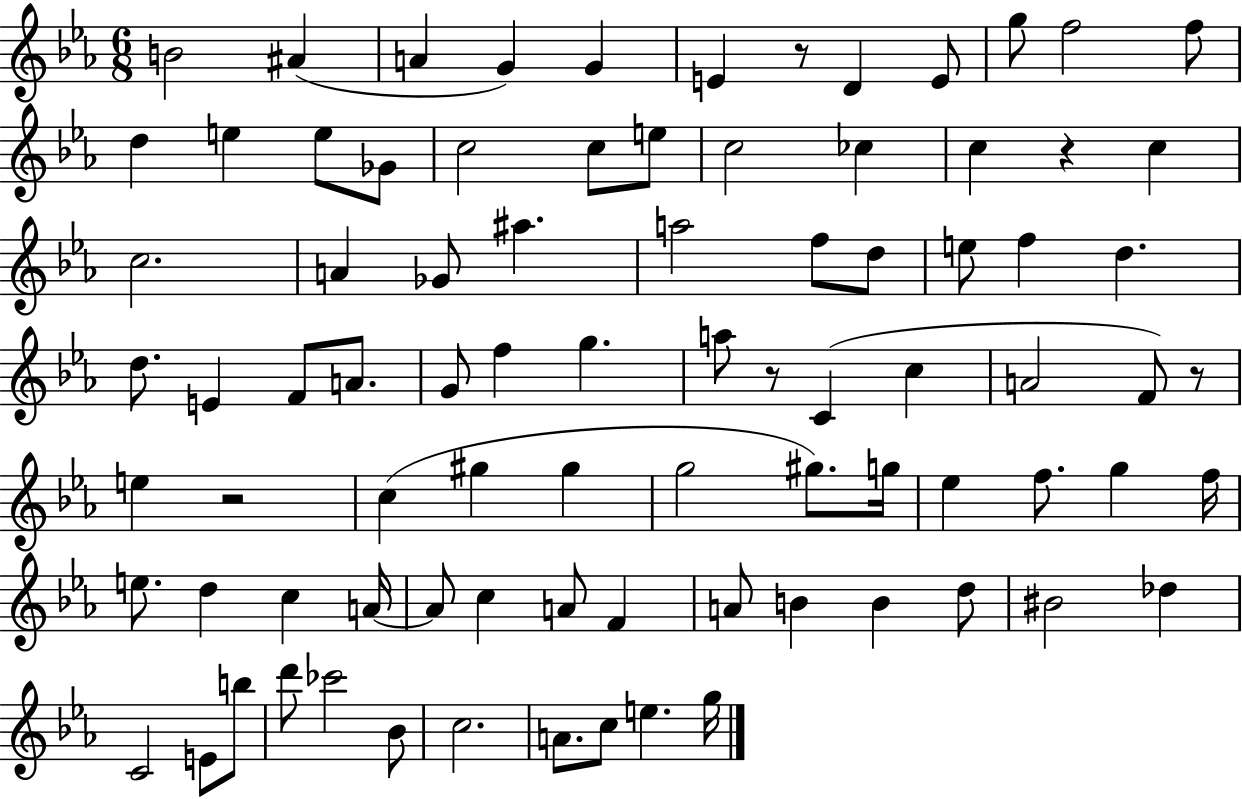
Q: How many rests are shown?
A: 5